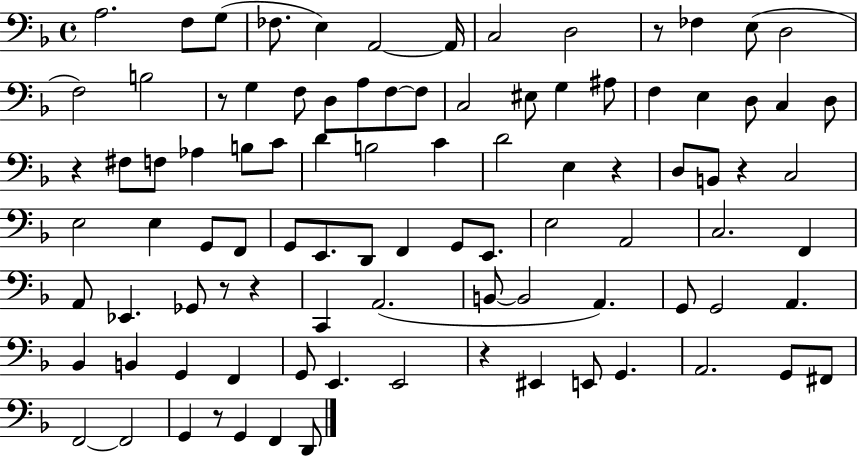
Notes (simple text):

A3/h. F3/e G3/e Fb3/e. E3/q A2/h A2/s C3/h D3/h R/e Fb3/q E3/e D3/h F3/h B3/h R/e G3/q F3/e D3/e A3/e F3/e F3/e C3/h E#3/e G3/q A#3/e F3/q E3/q D3/e C3/q D3/e R/q F#3/e F3/e Ab3/q B3/e C4/e D4/q B3/h C4/q D4/h E3/q R/q D3/e B2/e R/q C3/h E3/h E3/q G2/e F2/e G2/e E2/e. D2/e F2/q G2/e E2/e. E3/h A2/h C3/h. F2/q A2/e Eb2/q. Gb2/e R/e R/q C2/q A2/h. B2/e B2/h A2/q. G2/e G2/h A2/q. Bb2/q B2/q G2/q F2/q G2/e E2/q. E2/h R/q E#2/q E2/e G2/q. A2/h. G2/e F#2/e F2/h F2/h G2/q R/e G2/q F2/q D2/e